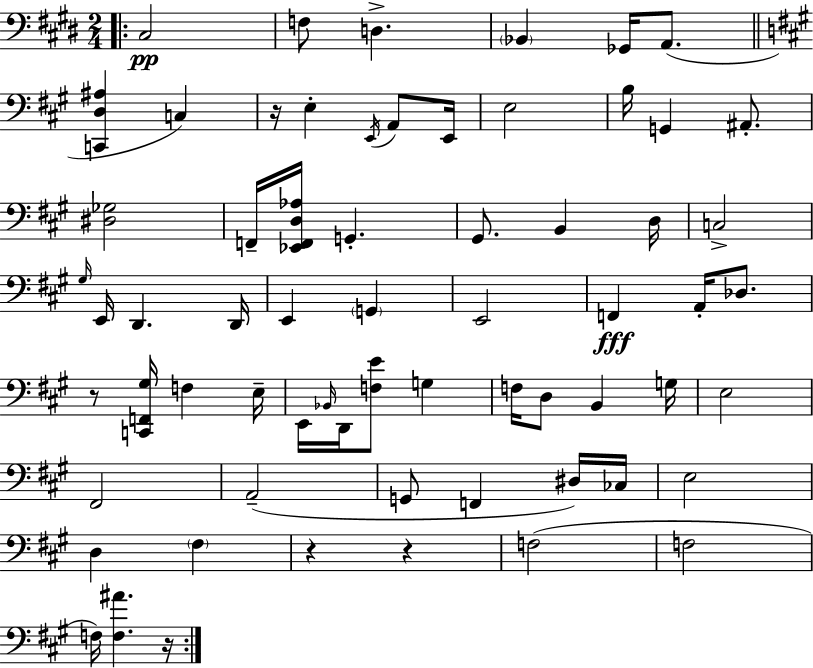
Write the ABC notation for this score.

X:1
T:
M:2/4
L:1/8
K:E clef=bass
|: !pp!C,4 | =F, !accent!=D,3 | _B,,2 _G,,/2 (A,,3/2 ||
K:A clef=bass
[=C,,D,^A,]2 =C,2) | z/2 .E,2 {/E,,/2} A,, E,,/2 | E,4 | B,/2 =G,,2 .^A,,3/2 |
[^D,_G,]4 | !tenuto!=F,,/2 [_E,,=F,,D,_A,]/2 .=G,,3 | G,,3/2 B,,2 D,/2 | !accent!=C,4 |
{G,/2} E,,/2 D,,3 D,,/2 | E,,2 =G,,2 | E,,4 | !fff!=F,,2 .A,,/2 _D,3/2 |
z [=C,,=F,,G,]/2 =F,2 !tenuto!E,/2 | E,,/2 {_B,,/2} D,,/2 [=F,E] =G,2 | =F,/2 D, B,,2 =G,/2 | E,4 |
F,,4 | (!tenuto!A,,4 | =G,, =F,,2 ^D,/2) _C,/2 | E,4 |
D,2 F,2 | z2 z2 | (=F,4 | =F,4 |
=F,/2) [=F,^A]3 z/2 :|